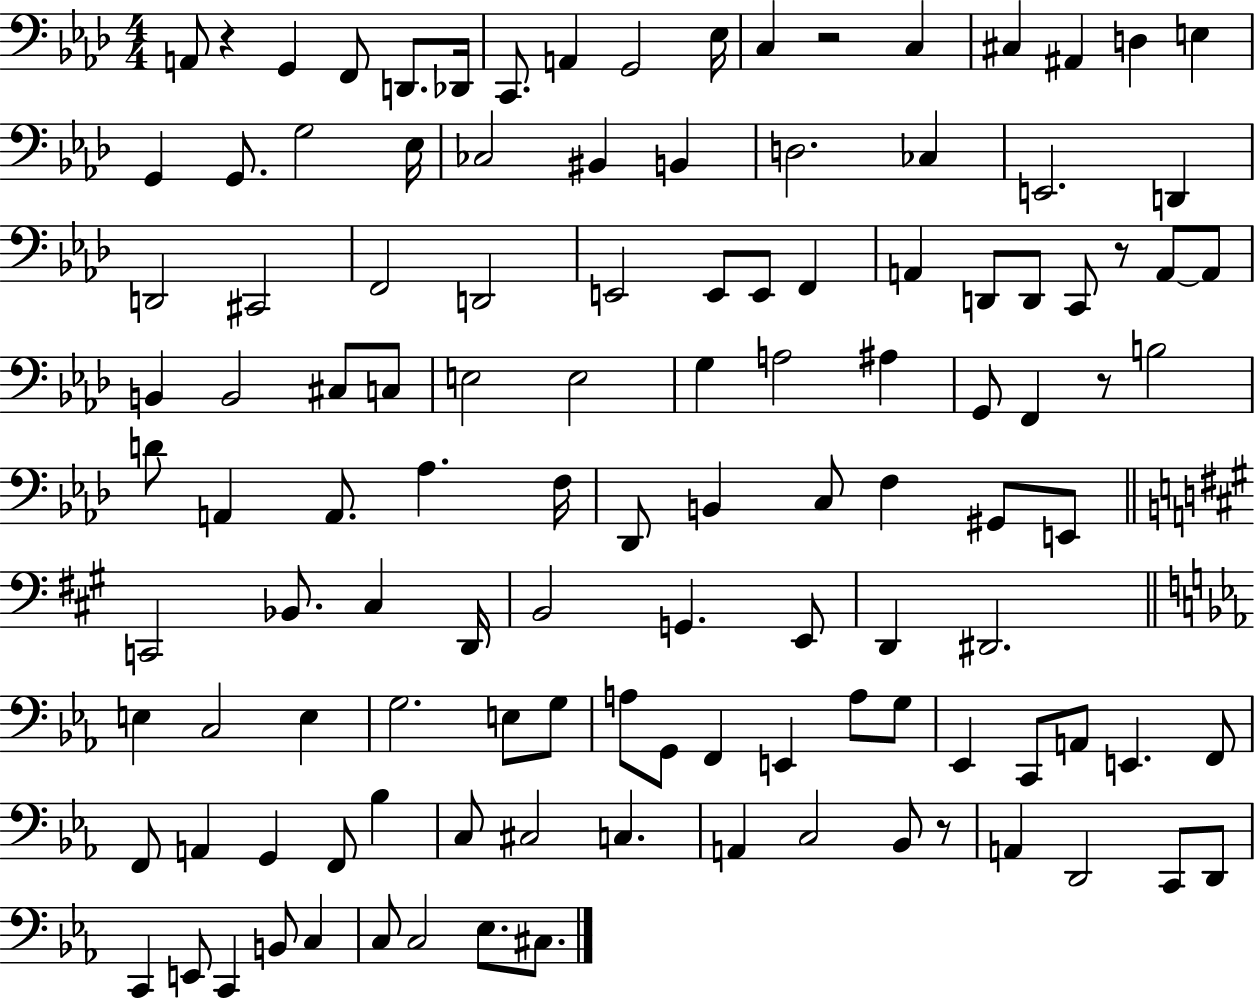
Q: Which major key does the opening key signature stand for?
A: Ab major